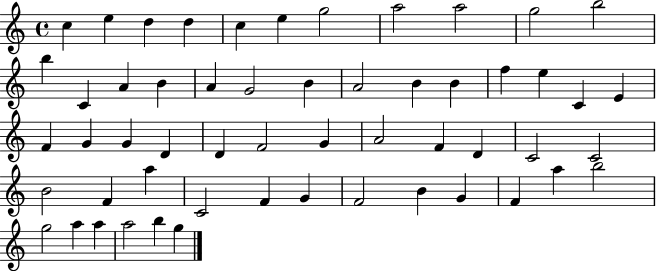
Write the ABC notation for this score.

X:1
T:
M:C
L:1/8
K:C
c2 e2 d2 d2 | c2 e2 g4 | a4 a4 | g4 b4 |
b2 C2 A2 B2 | A2 G4 B2 | A4 B2 B2 | f2 e2 C2 E2 |
F2 G2 G2 D2 | D2 F4 G2 | A4 F2 D2 | C4 C4 |
B4 F2 a2 | C4 F2 G2 | F4 B2 G2 | F2 a2 b4 |
g4 a2 a2 | a4 b2 g2 |]